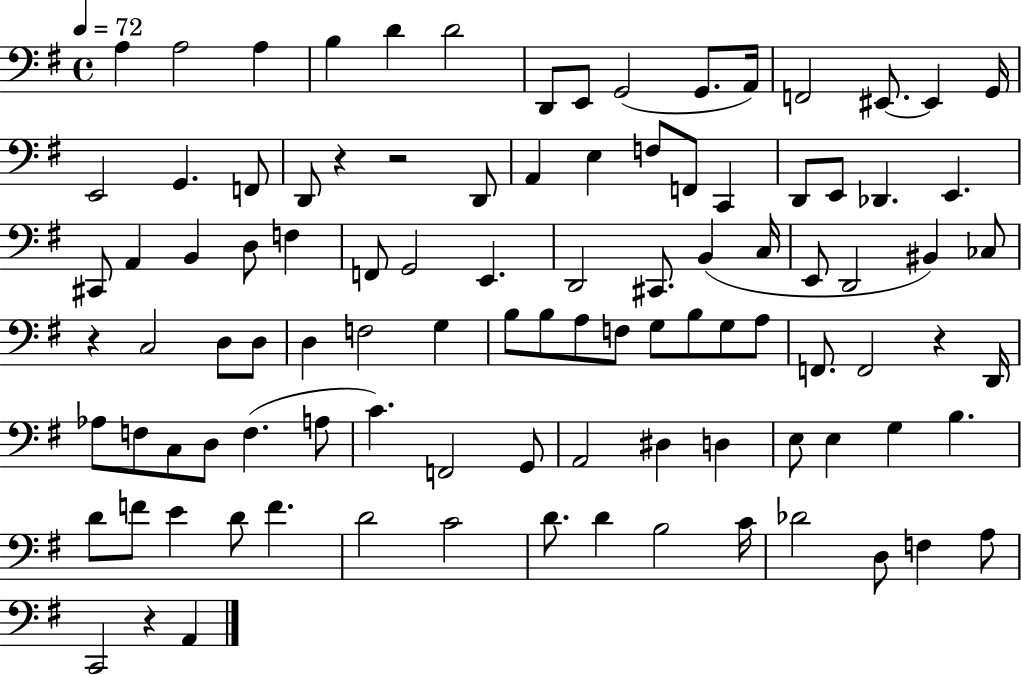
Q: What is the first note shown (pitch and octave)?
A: A3